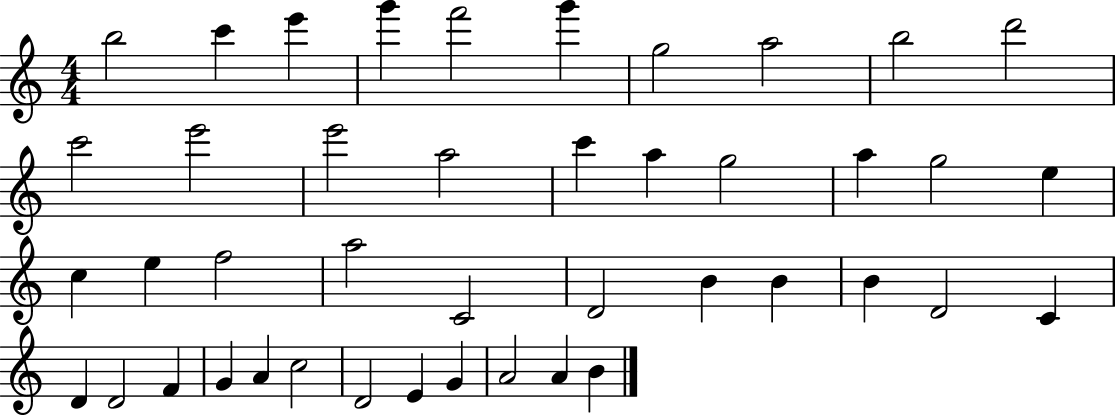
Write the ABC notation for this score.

X:1
T:
M:4/4
L:1/8
K:C
b4 c'2 e'2 | g'2 f'4 g'2 | g4 a4 | b4 d'4 |
c'4 e'4 | e'4 a4 | c'2 a2 g4 | a2 g4 e2 |
c2 e2 f4 | a4 C4 | D4 B2 B2 | B2 D4 C2 |
D2 D4 F2 | G2 A2 c4 | D4 E2 G2 | A4 A2 B2 |]